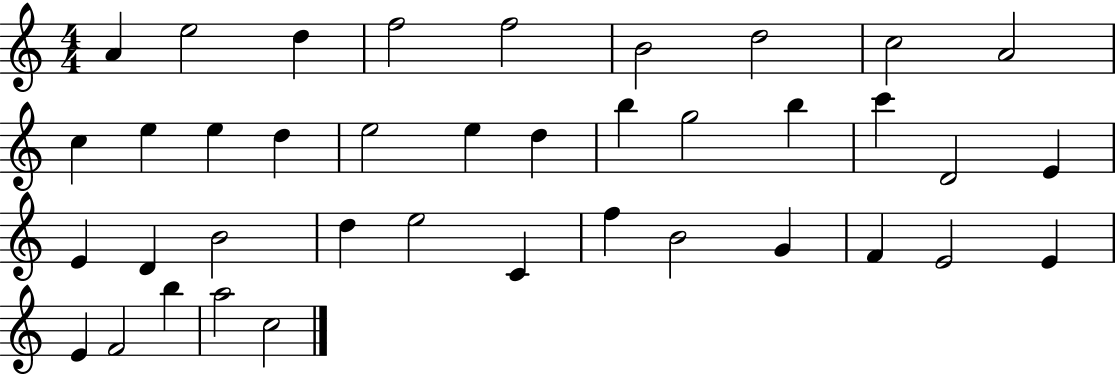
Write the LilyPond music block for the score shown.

{
  \clef treble
  \numericTimeSignature
  \time 4/4
  \key c \major
  a'4 e''2 d''4 | f''2 f''2 | b'2 d''2 | c''2 a'2 | \break c''4 e''4 e''4 d''4 | e''2 e''4 d''4 | b''4 g''2 b''4 | c'''4 d'2 e'4 | \break e'4 d'4 b'2 | d''4 e''2 c'4 | f''4 b'2 g'4 | f'4 e'2 e'4 | \break e'4 f'2 b''4 | a''2 c''2 | \bar "|."
}